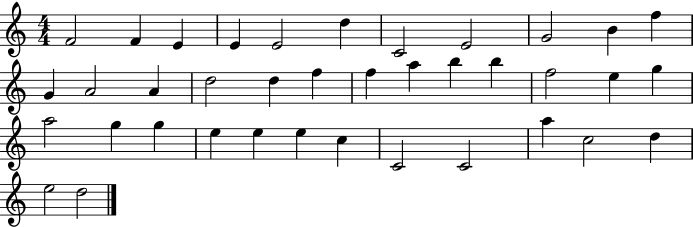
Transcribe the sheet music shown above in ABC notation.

X:1
T:
M:4/4
L:1/8
K:C
F4 F2 E2 | E2 E4 d2 | C4 E4 | G4 B2 f2 |
G2 A4 A2 | d4 d2 f2 | f2 a2 b2 b2 | f4 e2 g2 |
a4 g2 g2 | e2 e2 e2 c2 | C4 C4 | a2 c4 d2 |
e4 d4 |]